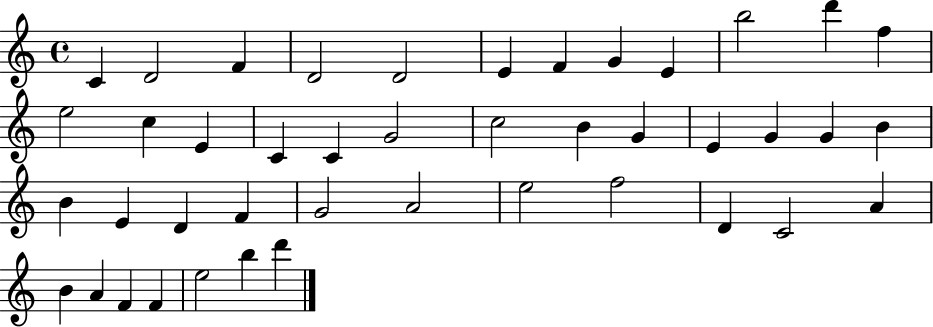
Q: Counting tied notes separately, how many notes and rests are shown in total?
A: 43